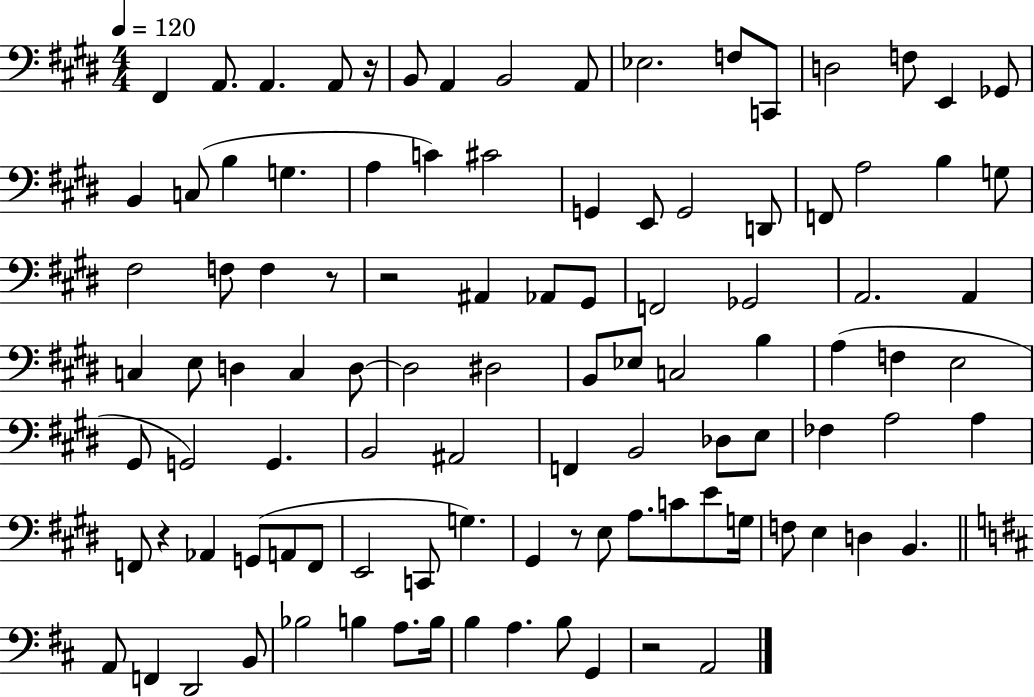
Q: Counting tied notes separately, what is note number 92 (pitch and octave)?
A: B3